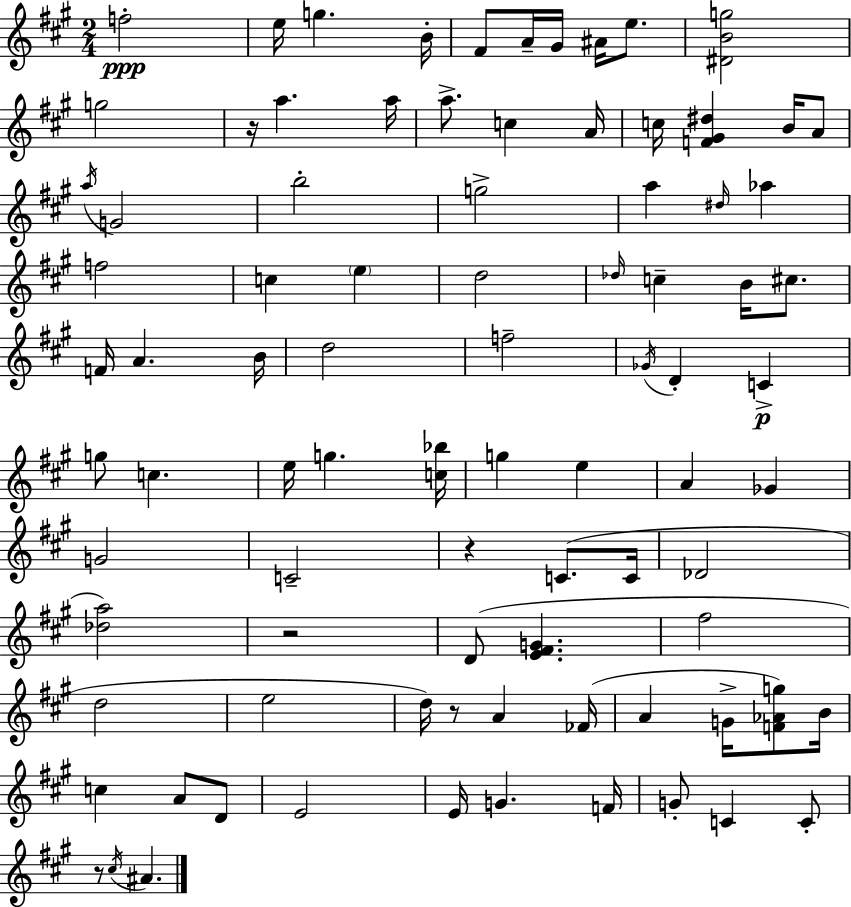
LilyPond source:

{
  \clef treble
  \numericTimeSignature
  \time 2/4
  \key a \major
  f''2-.\ppp | e''16 g''4. b'16-. | fis'8 a'16-- gis'16 ais'16 e''8. | <dis' b' g''>2 | \break g''2 | r16 a''4. a''16 | a''8.-> c''4 a'16 | c''16 <f' gis' dis''>4 b'16 a'8 | \break \acciaccatura { a''16 } g'2 | b''2-. | g''2-> | a''4 \grace { dis''16 } aes''4 | \break f''2 | c''4 \parenthesize e''4 | d''2 | \grace { des''16 } c''4-- b'16 cis''8. | \break f'16 a'4. b'16 | d''2 | f''2-- | \acciaccatura { ges'16 } d'4-. c'4->\p | \break g''8 c''4. | e''16 g''4. <c'' bes''>16 | g''4 e''4 | a'4 ges'4 | \break g'2 | c'2-- | r4 c'8.( c'16 | des'2 | \break <des'' a''>2) | r2 | d'8( <e' fis' g'>4. | fis''2 | \break d''2 | e''2 | d''16) r8 a'4 fes'16( | a'4 g'16-> <f' aes' g''>8) b'16 | \break c''4 a'8 d'8 | e'2 | e'16 g'4. f'16 | g'8-. c'4 c'8-. | \break r8 \acciaccatura { cis''16 } ais'4. | \bar "|."
}